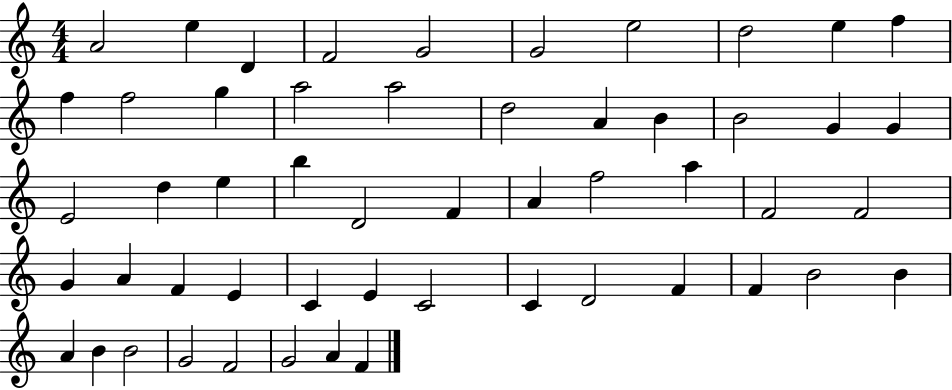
X:1
T:
M:4/4
L:1/8
K:C
A4 e2 D2 | F4 G4 | G4 e4 | d4 e2 f2 |
f2 f4 g2 | a4 a4 | d4 A2 B2 | B4 G2 G2 |
E4 d2 e2 | b2 D4 F2 | A2 f4 a2 | F4 F4 |
G2 A2 F2 E2 | C2 E2 C4 | C2 D4 F2 | F2 B4 B2 |
A2 B2 B4 | G4 F4 | G4 A2 F2 |]